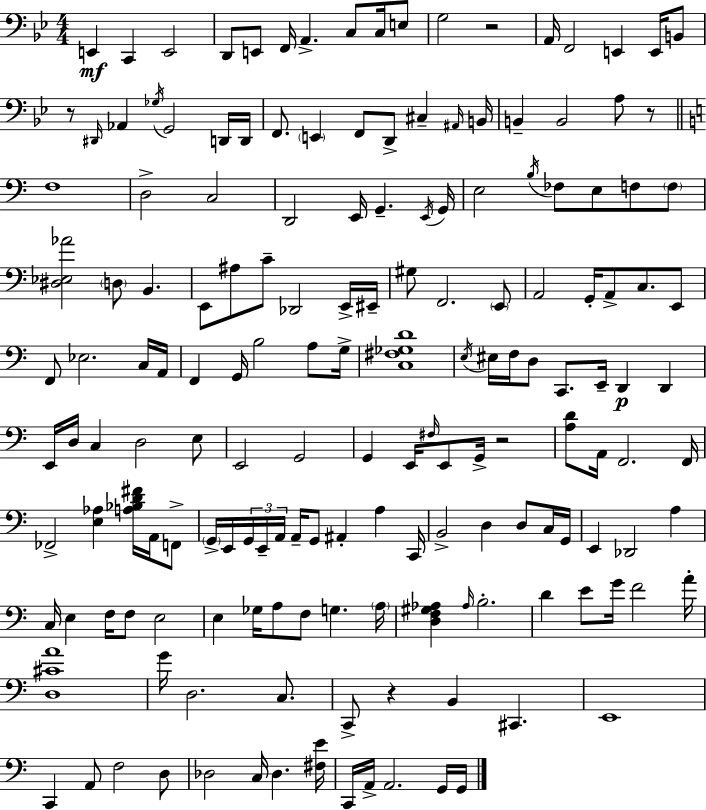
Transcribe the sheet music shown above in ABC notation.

X:1
T:
M:4/4
L:1/8
K:Gm clef=bass
!mf!=E,,2 C,,2 =E,,4 | D,, =E,, F,,/2 !accent!A,,3 C, C,/2 =E, | G,4 z4 | A,,/2 F,,4 =E,,2 =E,,/2 =B,, |
z {^D,,/2} _A,,2 {/_G,/2} =G,,4 =D,,/2 =D,,/2 | F,,3/2 =E,,2 F,, !accent!D,, !tenuto!^C,2 {^A,,/2} =B,,/2 | !tenuto!=B,,2 =B,,4 A, z ||
K:C clef=bass
F,8 | !accent!D,4 C,4 | D,,4 E,,/2 !tenuto!G,,3 {/E,,/2} G,,/2 | E,4 {/B,/2} _F, E, =F, =F, |
[^D,_E,_A]4 =D, B,,3 | E,, ^A, !tenuto!C _D,,4 !accent!E,,/2 !tenuto!^E,,/2 | ^G, F,,6 E,, | A,,4 .G,,/2 !accent!A,, C,3/2 E,, |
F,, _E,6 C,/2 A,,/2 | F,,2 G,,/2 B,4 A, !accent!G,/2 | [C,^F,_G,D]8 | {/E,/2} ^E,/2 F,/2 D, C,,3/2 !tenuto!=E,,/2 !p!D,,2 D,,2 |
E,,/2 D,/2 C,2 D,4 E, | E,,4 G,,4 | G,,2 E,,/2 {^F,/2} E,, !accent!G,,/2 z4 | [A,D] A,,/2 F,,6 F,,/2 |
!accent!_F,,4 [E,_A,]2 [=A,_B,D^F]/2 =A,,/2 !accent!=F,, | !accent!G,,/2 E,,/2 (3G,,/2 !tenuto!E,,/2 A,,/2 !tenuto!A,,/2 G,, .^A,,2 =A,2 C,,/2 | !accent!B,,4 D,2 D, C,/2 G,,/2 | E,,2 _D,,4 A,2 |
C,/2 E,2 F,/2 F, E,4 | E,2 _G,/2 A, F, =G,3 A,/2 | [D,F,^G,_A,]2 {_A,/2} .B,6 | D2 E G/2 F4 .A/2 |
[D,^CA]8 | G/2 D,6 C,3/2 | !accent!C,, z2 B,,2 ^C,,3 | E,,8 |
C,,2 A,, F,4 D, | _D,4 C,/2 _D,3 [^F,E]/2 | C,,/2 !accent!A,,/2 A,,6 G,,/2 G,,/2 |]